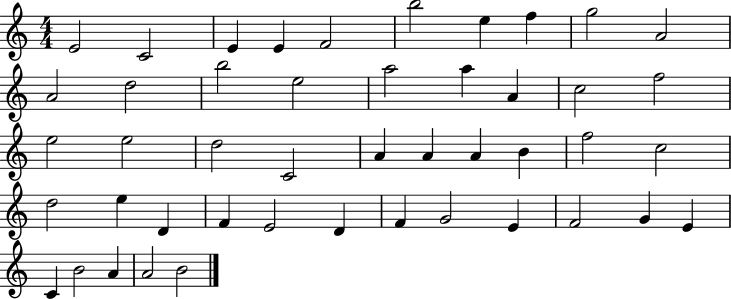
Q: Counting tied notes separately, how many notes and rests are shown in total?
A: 46